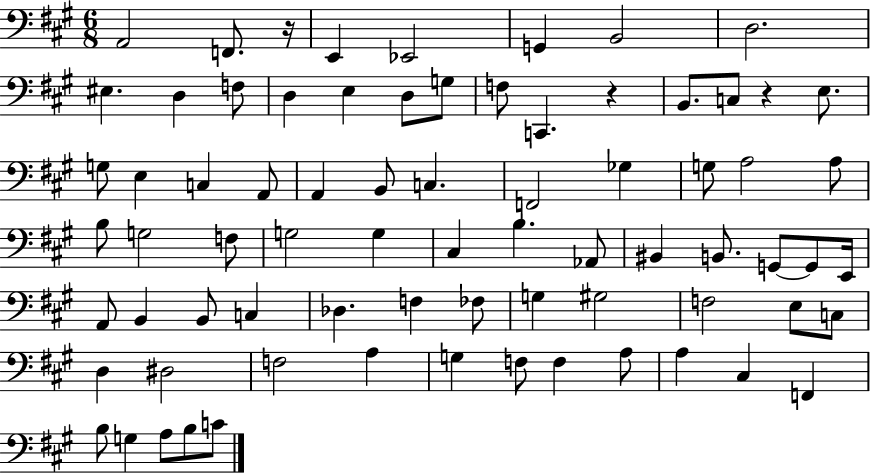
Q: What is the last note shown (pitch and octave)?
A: C4